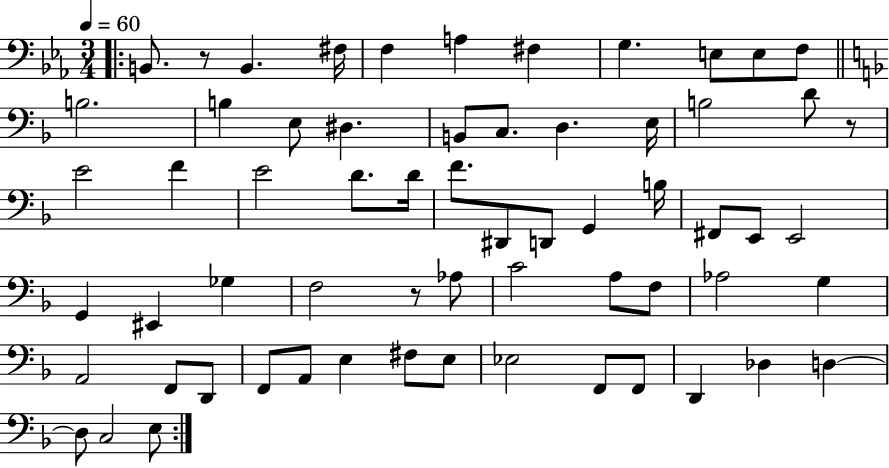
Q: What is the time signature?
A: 3/4